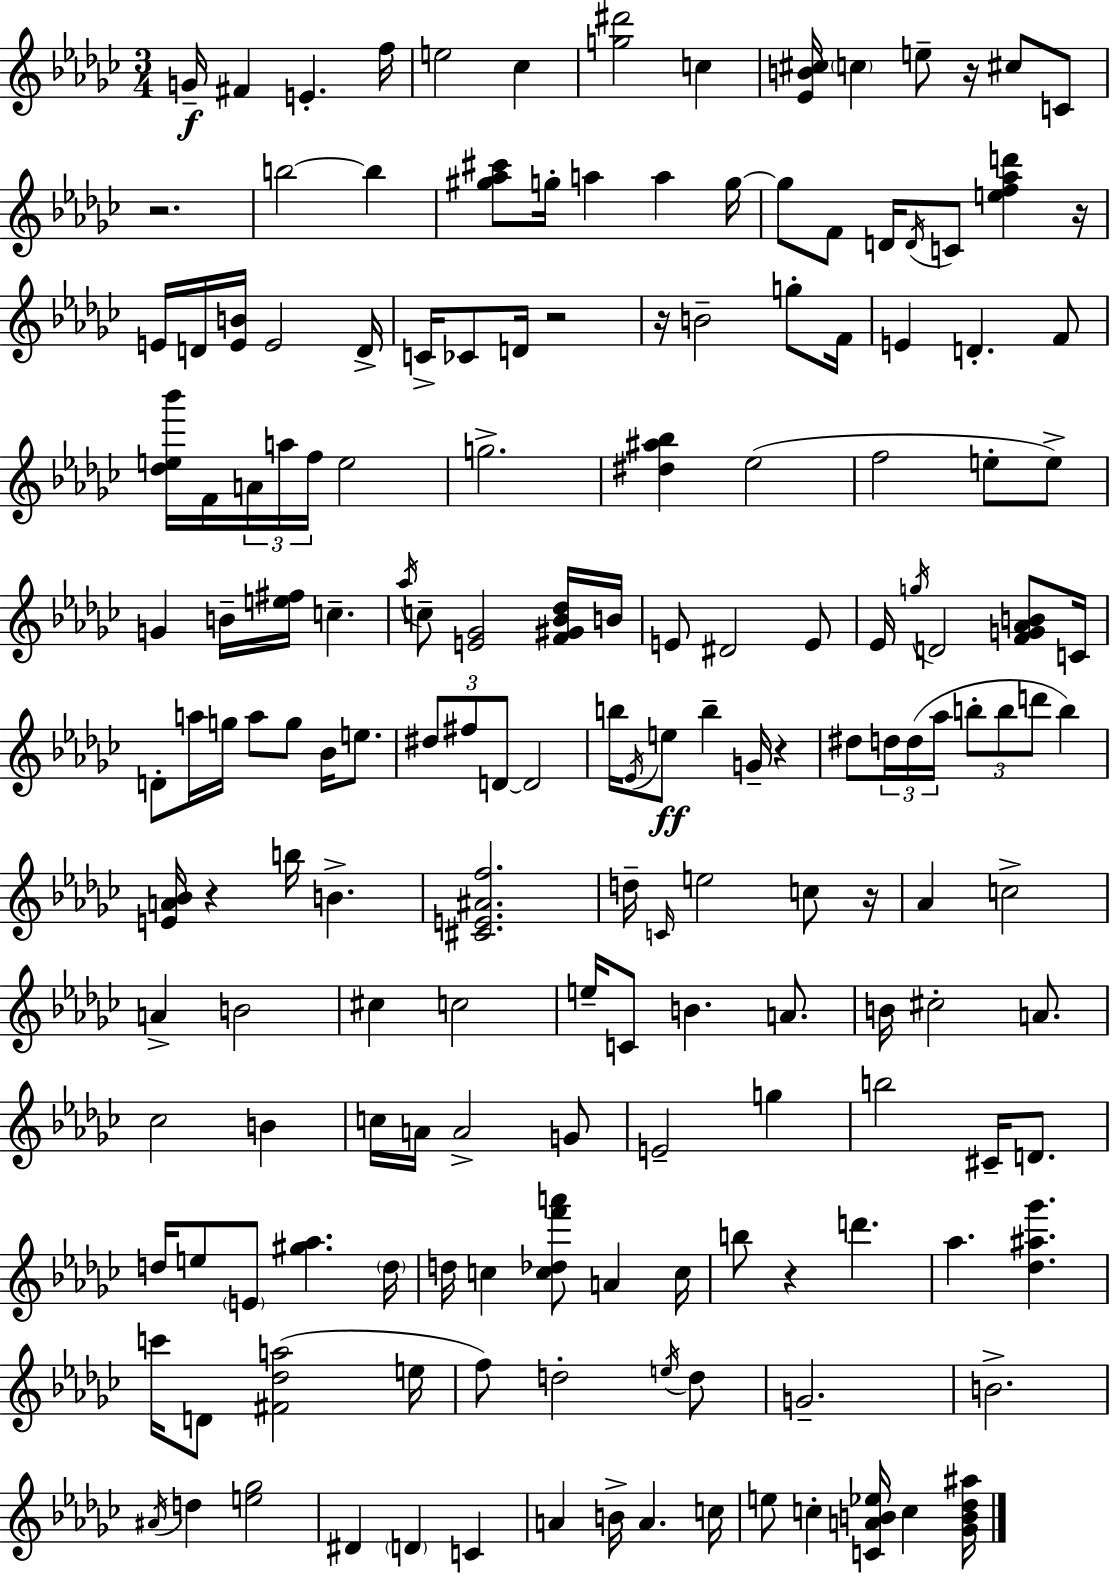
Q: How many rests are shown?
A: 9